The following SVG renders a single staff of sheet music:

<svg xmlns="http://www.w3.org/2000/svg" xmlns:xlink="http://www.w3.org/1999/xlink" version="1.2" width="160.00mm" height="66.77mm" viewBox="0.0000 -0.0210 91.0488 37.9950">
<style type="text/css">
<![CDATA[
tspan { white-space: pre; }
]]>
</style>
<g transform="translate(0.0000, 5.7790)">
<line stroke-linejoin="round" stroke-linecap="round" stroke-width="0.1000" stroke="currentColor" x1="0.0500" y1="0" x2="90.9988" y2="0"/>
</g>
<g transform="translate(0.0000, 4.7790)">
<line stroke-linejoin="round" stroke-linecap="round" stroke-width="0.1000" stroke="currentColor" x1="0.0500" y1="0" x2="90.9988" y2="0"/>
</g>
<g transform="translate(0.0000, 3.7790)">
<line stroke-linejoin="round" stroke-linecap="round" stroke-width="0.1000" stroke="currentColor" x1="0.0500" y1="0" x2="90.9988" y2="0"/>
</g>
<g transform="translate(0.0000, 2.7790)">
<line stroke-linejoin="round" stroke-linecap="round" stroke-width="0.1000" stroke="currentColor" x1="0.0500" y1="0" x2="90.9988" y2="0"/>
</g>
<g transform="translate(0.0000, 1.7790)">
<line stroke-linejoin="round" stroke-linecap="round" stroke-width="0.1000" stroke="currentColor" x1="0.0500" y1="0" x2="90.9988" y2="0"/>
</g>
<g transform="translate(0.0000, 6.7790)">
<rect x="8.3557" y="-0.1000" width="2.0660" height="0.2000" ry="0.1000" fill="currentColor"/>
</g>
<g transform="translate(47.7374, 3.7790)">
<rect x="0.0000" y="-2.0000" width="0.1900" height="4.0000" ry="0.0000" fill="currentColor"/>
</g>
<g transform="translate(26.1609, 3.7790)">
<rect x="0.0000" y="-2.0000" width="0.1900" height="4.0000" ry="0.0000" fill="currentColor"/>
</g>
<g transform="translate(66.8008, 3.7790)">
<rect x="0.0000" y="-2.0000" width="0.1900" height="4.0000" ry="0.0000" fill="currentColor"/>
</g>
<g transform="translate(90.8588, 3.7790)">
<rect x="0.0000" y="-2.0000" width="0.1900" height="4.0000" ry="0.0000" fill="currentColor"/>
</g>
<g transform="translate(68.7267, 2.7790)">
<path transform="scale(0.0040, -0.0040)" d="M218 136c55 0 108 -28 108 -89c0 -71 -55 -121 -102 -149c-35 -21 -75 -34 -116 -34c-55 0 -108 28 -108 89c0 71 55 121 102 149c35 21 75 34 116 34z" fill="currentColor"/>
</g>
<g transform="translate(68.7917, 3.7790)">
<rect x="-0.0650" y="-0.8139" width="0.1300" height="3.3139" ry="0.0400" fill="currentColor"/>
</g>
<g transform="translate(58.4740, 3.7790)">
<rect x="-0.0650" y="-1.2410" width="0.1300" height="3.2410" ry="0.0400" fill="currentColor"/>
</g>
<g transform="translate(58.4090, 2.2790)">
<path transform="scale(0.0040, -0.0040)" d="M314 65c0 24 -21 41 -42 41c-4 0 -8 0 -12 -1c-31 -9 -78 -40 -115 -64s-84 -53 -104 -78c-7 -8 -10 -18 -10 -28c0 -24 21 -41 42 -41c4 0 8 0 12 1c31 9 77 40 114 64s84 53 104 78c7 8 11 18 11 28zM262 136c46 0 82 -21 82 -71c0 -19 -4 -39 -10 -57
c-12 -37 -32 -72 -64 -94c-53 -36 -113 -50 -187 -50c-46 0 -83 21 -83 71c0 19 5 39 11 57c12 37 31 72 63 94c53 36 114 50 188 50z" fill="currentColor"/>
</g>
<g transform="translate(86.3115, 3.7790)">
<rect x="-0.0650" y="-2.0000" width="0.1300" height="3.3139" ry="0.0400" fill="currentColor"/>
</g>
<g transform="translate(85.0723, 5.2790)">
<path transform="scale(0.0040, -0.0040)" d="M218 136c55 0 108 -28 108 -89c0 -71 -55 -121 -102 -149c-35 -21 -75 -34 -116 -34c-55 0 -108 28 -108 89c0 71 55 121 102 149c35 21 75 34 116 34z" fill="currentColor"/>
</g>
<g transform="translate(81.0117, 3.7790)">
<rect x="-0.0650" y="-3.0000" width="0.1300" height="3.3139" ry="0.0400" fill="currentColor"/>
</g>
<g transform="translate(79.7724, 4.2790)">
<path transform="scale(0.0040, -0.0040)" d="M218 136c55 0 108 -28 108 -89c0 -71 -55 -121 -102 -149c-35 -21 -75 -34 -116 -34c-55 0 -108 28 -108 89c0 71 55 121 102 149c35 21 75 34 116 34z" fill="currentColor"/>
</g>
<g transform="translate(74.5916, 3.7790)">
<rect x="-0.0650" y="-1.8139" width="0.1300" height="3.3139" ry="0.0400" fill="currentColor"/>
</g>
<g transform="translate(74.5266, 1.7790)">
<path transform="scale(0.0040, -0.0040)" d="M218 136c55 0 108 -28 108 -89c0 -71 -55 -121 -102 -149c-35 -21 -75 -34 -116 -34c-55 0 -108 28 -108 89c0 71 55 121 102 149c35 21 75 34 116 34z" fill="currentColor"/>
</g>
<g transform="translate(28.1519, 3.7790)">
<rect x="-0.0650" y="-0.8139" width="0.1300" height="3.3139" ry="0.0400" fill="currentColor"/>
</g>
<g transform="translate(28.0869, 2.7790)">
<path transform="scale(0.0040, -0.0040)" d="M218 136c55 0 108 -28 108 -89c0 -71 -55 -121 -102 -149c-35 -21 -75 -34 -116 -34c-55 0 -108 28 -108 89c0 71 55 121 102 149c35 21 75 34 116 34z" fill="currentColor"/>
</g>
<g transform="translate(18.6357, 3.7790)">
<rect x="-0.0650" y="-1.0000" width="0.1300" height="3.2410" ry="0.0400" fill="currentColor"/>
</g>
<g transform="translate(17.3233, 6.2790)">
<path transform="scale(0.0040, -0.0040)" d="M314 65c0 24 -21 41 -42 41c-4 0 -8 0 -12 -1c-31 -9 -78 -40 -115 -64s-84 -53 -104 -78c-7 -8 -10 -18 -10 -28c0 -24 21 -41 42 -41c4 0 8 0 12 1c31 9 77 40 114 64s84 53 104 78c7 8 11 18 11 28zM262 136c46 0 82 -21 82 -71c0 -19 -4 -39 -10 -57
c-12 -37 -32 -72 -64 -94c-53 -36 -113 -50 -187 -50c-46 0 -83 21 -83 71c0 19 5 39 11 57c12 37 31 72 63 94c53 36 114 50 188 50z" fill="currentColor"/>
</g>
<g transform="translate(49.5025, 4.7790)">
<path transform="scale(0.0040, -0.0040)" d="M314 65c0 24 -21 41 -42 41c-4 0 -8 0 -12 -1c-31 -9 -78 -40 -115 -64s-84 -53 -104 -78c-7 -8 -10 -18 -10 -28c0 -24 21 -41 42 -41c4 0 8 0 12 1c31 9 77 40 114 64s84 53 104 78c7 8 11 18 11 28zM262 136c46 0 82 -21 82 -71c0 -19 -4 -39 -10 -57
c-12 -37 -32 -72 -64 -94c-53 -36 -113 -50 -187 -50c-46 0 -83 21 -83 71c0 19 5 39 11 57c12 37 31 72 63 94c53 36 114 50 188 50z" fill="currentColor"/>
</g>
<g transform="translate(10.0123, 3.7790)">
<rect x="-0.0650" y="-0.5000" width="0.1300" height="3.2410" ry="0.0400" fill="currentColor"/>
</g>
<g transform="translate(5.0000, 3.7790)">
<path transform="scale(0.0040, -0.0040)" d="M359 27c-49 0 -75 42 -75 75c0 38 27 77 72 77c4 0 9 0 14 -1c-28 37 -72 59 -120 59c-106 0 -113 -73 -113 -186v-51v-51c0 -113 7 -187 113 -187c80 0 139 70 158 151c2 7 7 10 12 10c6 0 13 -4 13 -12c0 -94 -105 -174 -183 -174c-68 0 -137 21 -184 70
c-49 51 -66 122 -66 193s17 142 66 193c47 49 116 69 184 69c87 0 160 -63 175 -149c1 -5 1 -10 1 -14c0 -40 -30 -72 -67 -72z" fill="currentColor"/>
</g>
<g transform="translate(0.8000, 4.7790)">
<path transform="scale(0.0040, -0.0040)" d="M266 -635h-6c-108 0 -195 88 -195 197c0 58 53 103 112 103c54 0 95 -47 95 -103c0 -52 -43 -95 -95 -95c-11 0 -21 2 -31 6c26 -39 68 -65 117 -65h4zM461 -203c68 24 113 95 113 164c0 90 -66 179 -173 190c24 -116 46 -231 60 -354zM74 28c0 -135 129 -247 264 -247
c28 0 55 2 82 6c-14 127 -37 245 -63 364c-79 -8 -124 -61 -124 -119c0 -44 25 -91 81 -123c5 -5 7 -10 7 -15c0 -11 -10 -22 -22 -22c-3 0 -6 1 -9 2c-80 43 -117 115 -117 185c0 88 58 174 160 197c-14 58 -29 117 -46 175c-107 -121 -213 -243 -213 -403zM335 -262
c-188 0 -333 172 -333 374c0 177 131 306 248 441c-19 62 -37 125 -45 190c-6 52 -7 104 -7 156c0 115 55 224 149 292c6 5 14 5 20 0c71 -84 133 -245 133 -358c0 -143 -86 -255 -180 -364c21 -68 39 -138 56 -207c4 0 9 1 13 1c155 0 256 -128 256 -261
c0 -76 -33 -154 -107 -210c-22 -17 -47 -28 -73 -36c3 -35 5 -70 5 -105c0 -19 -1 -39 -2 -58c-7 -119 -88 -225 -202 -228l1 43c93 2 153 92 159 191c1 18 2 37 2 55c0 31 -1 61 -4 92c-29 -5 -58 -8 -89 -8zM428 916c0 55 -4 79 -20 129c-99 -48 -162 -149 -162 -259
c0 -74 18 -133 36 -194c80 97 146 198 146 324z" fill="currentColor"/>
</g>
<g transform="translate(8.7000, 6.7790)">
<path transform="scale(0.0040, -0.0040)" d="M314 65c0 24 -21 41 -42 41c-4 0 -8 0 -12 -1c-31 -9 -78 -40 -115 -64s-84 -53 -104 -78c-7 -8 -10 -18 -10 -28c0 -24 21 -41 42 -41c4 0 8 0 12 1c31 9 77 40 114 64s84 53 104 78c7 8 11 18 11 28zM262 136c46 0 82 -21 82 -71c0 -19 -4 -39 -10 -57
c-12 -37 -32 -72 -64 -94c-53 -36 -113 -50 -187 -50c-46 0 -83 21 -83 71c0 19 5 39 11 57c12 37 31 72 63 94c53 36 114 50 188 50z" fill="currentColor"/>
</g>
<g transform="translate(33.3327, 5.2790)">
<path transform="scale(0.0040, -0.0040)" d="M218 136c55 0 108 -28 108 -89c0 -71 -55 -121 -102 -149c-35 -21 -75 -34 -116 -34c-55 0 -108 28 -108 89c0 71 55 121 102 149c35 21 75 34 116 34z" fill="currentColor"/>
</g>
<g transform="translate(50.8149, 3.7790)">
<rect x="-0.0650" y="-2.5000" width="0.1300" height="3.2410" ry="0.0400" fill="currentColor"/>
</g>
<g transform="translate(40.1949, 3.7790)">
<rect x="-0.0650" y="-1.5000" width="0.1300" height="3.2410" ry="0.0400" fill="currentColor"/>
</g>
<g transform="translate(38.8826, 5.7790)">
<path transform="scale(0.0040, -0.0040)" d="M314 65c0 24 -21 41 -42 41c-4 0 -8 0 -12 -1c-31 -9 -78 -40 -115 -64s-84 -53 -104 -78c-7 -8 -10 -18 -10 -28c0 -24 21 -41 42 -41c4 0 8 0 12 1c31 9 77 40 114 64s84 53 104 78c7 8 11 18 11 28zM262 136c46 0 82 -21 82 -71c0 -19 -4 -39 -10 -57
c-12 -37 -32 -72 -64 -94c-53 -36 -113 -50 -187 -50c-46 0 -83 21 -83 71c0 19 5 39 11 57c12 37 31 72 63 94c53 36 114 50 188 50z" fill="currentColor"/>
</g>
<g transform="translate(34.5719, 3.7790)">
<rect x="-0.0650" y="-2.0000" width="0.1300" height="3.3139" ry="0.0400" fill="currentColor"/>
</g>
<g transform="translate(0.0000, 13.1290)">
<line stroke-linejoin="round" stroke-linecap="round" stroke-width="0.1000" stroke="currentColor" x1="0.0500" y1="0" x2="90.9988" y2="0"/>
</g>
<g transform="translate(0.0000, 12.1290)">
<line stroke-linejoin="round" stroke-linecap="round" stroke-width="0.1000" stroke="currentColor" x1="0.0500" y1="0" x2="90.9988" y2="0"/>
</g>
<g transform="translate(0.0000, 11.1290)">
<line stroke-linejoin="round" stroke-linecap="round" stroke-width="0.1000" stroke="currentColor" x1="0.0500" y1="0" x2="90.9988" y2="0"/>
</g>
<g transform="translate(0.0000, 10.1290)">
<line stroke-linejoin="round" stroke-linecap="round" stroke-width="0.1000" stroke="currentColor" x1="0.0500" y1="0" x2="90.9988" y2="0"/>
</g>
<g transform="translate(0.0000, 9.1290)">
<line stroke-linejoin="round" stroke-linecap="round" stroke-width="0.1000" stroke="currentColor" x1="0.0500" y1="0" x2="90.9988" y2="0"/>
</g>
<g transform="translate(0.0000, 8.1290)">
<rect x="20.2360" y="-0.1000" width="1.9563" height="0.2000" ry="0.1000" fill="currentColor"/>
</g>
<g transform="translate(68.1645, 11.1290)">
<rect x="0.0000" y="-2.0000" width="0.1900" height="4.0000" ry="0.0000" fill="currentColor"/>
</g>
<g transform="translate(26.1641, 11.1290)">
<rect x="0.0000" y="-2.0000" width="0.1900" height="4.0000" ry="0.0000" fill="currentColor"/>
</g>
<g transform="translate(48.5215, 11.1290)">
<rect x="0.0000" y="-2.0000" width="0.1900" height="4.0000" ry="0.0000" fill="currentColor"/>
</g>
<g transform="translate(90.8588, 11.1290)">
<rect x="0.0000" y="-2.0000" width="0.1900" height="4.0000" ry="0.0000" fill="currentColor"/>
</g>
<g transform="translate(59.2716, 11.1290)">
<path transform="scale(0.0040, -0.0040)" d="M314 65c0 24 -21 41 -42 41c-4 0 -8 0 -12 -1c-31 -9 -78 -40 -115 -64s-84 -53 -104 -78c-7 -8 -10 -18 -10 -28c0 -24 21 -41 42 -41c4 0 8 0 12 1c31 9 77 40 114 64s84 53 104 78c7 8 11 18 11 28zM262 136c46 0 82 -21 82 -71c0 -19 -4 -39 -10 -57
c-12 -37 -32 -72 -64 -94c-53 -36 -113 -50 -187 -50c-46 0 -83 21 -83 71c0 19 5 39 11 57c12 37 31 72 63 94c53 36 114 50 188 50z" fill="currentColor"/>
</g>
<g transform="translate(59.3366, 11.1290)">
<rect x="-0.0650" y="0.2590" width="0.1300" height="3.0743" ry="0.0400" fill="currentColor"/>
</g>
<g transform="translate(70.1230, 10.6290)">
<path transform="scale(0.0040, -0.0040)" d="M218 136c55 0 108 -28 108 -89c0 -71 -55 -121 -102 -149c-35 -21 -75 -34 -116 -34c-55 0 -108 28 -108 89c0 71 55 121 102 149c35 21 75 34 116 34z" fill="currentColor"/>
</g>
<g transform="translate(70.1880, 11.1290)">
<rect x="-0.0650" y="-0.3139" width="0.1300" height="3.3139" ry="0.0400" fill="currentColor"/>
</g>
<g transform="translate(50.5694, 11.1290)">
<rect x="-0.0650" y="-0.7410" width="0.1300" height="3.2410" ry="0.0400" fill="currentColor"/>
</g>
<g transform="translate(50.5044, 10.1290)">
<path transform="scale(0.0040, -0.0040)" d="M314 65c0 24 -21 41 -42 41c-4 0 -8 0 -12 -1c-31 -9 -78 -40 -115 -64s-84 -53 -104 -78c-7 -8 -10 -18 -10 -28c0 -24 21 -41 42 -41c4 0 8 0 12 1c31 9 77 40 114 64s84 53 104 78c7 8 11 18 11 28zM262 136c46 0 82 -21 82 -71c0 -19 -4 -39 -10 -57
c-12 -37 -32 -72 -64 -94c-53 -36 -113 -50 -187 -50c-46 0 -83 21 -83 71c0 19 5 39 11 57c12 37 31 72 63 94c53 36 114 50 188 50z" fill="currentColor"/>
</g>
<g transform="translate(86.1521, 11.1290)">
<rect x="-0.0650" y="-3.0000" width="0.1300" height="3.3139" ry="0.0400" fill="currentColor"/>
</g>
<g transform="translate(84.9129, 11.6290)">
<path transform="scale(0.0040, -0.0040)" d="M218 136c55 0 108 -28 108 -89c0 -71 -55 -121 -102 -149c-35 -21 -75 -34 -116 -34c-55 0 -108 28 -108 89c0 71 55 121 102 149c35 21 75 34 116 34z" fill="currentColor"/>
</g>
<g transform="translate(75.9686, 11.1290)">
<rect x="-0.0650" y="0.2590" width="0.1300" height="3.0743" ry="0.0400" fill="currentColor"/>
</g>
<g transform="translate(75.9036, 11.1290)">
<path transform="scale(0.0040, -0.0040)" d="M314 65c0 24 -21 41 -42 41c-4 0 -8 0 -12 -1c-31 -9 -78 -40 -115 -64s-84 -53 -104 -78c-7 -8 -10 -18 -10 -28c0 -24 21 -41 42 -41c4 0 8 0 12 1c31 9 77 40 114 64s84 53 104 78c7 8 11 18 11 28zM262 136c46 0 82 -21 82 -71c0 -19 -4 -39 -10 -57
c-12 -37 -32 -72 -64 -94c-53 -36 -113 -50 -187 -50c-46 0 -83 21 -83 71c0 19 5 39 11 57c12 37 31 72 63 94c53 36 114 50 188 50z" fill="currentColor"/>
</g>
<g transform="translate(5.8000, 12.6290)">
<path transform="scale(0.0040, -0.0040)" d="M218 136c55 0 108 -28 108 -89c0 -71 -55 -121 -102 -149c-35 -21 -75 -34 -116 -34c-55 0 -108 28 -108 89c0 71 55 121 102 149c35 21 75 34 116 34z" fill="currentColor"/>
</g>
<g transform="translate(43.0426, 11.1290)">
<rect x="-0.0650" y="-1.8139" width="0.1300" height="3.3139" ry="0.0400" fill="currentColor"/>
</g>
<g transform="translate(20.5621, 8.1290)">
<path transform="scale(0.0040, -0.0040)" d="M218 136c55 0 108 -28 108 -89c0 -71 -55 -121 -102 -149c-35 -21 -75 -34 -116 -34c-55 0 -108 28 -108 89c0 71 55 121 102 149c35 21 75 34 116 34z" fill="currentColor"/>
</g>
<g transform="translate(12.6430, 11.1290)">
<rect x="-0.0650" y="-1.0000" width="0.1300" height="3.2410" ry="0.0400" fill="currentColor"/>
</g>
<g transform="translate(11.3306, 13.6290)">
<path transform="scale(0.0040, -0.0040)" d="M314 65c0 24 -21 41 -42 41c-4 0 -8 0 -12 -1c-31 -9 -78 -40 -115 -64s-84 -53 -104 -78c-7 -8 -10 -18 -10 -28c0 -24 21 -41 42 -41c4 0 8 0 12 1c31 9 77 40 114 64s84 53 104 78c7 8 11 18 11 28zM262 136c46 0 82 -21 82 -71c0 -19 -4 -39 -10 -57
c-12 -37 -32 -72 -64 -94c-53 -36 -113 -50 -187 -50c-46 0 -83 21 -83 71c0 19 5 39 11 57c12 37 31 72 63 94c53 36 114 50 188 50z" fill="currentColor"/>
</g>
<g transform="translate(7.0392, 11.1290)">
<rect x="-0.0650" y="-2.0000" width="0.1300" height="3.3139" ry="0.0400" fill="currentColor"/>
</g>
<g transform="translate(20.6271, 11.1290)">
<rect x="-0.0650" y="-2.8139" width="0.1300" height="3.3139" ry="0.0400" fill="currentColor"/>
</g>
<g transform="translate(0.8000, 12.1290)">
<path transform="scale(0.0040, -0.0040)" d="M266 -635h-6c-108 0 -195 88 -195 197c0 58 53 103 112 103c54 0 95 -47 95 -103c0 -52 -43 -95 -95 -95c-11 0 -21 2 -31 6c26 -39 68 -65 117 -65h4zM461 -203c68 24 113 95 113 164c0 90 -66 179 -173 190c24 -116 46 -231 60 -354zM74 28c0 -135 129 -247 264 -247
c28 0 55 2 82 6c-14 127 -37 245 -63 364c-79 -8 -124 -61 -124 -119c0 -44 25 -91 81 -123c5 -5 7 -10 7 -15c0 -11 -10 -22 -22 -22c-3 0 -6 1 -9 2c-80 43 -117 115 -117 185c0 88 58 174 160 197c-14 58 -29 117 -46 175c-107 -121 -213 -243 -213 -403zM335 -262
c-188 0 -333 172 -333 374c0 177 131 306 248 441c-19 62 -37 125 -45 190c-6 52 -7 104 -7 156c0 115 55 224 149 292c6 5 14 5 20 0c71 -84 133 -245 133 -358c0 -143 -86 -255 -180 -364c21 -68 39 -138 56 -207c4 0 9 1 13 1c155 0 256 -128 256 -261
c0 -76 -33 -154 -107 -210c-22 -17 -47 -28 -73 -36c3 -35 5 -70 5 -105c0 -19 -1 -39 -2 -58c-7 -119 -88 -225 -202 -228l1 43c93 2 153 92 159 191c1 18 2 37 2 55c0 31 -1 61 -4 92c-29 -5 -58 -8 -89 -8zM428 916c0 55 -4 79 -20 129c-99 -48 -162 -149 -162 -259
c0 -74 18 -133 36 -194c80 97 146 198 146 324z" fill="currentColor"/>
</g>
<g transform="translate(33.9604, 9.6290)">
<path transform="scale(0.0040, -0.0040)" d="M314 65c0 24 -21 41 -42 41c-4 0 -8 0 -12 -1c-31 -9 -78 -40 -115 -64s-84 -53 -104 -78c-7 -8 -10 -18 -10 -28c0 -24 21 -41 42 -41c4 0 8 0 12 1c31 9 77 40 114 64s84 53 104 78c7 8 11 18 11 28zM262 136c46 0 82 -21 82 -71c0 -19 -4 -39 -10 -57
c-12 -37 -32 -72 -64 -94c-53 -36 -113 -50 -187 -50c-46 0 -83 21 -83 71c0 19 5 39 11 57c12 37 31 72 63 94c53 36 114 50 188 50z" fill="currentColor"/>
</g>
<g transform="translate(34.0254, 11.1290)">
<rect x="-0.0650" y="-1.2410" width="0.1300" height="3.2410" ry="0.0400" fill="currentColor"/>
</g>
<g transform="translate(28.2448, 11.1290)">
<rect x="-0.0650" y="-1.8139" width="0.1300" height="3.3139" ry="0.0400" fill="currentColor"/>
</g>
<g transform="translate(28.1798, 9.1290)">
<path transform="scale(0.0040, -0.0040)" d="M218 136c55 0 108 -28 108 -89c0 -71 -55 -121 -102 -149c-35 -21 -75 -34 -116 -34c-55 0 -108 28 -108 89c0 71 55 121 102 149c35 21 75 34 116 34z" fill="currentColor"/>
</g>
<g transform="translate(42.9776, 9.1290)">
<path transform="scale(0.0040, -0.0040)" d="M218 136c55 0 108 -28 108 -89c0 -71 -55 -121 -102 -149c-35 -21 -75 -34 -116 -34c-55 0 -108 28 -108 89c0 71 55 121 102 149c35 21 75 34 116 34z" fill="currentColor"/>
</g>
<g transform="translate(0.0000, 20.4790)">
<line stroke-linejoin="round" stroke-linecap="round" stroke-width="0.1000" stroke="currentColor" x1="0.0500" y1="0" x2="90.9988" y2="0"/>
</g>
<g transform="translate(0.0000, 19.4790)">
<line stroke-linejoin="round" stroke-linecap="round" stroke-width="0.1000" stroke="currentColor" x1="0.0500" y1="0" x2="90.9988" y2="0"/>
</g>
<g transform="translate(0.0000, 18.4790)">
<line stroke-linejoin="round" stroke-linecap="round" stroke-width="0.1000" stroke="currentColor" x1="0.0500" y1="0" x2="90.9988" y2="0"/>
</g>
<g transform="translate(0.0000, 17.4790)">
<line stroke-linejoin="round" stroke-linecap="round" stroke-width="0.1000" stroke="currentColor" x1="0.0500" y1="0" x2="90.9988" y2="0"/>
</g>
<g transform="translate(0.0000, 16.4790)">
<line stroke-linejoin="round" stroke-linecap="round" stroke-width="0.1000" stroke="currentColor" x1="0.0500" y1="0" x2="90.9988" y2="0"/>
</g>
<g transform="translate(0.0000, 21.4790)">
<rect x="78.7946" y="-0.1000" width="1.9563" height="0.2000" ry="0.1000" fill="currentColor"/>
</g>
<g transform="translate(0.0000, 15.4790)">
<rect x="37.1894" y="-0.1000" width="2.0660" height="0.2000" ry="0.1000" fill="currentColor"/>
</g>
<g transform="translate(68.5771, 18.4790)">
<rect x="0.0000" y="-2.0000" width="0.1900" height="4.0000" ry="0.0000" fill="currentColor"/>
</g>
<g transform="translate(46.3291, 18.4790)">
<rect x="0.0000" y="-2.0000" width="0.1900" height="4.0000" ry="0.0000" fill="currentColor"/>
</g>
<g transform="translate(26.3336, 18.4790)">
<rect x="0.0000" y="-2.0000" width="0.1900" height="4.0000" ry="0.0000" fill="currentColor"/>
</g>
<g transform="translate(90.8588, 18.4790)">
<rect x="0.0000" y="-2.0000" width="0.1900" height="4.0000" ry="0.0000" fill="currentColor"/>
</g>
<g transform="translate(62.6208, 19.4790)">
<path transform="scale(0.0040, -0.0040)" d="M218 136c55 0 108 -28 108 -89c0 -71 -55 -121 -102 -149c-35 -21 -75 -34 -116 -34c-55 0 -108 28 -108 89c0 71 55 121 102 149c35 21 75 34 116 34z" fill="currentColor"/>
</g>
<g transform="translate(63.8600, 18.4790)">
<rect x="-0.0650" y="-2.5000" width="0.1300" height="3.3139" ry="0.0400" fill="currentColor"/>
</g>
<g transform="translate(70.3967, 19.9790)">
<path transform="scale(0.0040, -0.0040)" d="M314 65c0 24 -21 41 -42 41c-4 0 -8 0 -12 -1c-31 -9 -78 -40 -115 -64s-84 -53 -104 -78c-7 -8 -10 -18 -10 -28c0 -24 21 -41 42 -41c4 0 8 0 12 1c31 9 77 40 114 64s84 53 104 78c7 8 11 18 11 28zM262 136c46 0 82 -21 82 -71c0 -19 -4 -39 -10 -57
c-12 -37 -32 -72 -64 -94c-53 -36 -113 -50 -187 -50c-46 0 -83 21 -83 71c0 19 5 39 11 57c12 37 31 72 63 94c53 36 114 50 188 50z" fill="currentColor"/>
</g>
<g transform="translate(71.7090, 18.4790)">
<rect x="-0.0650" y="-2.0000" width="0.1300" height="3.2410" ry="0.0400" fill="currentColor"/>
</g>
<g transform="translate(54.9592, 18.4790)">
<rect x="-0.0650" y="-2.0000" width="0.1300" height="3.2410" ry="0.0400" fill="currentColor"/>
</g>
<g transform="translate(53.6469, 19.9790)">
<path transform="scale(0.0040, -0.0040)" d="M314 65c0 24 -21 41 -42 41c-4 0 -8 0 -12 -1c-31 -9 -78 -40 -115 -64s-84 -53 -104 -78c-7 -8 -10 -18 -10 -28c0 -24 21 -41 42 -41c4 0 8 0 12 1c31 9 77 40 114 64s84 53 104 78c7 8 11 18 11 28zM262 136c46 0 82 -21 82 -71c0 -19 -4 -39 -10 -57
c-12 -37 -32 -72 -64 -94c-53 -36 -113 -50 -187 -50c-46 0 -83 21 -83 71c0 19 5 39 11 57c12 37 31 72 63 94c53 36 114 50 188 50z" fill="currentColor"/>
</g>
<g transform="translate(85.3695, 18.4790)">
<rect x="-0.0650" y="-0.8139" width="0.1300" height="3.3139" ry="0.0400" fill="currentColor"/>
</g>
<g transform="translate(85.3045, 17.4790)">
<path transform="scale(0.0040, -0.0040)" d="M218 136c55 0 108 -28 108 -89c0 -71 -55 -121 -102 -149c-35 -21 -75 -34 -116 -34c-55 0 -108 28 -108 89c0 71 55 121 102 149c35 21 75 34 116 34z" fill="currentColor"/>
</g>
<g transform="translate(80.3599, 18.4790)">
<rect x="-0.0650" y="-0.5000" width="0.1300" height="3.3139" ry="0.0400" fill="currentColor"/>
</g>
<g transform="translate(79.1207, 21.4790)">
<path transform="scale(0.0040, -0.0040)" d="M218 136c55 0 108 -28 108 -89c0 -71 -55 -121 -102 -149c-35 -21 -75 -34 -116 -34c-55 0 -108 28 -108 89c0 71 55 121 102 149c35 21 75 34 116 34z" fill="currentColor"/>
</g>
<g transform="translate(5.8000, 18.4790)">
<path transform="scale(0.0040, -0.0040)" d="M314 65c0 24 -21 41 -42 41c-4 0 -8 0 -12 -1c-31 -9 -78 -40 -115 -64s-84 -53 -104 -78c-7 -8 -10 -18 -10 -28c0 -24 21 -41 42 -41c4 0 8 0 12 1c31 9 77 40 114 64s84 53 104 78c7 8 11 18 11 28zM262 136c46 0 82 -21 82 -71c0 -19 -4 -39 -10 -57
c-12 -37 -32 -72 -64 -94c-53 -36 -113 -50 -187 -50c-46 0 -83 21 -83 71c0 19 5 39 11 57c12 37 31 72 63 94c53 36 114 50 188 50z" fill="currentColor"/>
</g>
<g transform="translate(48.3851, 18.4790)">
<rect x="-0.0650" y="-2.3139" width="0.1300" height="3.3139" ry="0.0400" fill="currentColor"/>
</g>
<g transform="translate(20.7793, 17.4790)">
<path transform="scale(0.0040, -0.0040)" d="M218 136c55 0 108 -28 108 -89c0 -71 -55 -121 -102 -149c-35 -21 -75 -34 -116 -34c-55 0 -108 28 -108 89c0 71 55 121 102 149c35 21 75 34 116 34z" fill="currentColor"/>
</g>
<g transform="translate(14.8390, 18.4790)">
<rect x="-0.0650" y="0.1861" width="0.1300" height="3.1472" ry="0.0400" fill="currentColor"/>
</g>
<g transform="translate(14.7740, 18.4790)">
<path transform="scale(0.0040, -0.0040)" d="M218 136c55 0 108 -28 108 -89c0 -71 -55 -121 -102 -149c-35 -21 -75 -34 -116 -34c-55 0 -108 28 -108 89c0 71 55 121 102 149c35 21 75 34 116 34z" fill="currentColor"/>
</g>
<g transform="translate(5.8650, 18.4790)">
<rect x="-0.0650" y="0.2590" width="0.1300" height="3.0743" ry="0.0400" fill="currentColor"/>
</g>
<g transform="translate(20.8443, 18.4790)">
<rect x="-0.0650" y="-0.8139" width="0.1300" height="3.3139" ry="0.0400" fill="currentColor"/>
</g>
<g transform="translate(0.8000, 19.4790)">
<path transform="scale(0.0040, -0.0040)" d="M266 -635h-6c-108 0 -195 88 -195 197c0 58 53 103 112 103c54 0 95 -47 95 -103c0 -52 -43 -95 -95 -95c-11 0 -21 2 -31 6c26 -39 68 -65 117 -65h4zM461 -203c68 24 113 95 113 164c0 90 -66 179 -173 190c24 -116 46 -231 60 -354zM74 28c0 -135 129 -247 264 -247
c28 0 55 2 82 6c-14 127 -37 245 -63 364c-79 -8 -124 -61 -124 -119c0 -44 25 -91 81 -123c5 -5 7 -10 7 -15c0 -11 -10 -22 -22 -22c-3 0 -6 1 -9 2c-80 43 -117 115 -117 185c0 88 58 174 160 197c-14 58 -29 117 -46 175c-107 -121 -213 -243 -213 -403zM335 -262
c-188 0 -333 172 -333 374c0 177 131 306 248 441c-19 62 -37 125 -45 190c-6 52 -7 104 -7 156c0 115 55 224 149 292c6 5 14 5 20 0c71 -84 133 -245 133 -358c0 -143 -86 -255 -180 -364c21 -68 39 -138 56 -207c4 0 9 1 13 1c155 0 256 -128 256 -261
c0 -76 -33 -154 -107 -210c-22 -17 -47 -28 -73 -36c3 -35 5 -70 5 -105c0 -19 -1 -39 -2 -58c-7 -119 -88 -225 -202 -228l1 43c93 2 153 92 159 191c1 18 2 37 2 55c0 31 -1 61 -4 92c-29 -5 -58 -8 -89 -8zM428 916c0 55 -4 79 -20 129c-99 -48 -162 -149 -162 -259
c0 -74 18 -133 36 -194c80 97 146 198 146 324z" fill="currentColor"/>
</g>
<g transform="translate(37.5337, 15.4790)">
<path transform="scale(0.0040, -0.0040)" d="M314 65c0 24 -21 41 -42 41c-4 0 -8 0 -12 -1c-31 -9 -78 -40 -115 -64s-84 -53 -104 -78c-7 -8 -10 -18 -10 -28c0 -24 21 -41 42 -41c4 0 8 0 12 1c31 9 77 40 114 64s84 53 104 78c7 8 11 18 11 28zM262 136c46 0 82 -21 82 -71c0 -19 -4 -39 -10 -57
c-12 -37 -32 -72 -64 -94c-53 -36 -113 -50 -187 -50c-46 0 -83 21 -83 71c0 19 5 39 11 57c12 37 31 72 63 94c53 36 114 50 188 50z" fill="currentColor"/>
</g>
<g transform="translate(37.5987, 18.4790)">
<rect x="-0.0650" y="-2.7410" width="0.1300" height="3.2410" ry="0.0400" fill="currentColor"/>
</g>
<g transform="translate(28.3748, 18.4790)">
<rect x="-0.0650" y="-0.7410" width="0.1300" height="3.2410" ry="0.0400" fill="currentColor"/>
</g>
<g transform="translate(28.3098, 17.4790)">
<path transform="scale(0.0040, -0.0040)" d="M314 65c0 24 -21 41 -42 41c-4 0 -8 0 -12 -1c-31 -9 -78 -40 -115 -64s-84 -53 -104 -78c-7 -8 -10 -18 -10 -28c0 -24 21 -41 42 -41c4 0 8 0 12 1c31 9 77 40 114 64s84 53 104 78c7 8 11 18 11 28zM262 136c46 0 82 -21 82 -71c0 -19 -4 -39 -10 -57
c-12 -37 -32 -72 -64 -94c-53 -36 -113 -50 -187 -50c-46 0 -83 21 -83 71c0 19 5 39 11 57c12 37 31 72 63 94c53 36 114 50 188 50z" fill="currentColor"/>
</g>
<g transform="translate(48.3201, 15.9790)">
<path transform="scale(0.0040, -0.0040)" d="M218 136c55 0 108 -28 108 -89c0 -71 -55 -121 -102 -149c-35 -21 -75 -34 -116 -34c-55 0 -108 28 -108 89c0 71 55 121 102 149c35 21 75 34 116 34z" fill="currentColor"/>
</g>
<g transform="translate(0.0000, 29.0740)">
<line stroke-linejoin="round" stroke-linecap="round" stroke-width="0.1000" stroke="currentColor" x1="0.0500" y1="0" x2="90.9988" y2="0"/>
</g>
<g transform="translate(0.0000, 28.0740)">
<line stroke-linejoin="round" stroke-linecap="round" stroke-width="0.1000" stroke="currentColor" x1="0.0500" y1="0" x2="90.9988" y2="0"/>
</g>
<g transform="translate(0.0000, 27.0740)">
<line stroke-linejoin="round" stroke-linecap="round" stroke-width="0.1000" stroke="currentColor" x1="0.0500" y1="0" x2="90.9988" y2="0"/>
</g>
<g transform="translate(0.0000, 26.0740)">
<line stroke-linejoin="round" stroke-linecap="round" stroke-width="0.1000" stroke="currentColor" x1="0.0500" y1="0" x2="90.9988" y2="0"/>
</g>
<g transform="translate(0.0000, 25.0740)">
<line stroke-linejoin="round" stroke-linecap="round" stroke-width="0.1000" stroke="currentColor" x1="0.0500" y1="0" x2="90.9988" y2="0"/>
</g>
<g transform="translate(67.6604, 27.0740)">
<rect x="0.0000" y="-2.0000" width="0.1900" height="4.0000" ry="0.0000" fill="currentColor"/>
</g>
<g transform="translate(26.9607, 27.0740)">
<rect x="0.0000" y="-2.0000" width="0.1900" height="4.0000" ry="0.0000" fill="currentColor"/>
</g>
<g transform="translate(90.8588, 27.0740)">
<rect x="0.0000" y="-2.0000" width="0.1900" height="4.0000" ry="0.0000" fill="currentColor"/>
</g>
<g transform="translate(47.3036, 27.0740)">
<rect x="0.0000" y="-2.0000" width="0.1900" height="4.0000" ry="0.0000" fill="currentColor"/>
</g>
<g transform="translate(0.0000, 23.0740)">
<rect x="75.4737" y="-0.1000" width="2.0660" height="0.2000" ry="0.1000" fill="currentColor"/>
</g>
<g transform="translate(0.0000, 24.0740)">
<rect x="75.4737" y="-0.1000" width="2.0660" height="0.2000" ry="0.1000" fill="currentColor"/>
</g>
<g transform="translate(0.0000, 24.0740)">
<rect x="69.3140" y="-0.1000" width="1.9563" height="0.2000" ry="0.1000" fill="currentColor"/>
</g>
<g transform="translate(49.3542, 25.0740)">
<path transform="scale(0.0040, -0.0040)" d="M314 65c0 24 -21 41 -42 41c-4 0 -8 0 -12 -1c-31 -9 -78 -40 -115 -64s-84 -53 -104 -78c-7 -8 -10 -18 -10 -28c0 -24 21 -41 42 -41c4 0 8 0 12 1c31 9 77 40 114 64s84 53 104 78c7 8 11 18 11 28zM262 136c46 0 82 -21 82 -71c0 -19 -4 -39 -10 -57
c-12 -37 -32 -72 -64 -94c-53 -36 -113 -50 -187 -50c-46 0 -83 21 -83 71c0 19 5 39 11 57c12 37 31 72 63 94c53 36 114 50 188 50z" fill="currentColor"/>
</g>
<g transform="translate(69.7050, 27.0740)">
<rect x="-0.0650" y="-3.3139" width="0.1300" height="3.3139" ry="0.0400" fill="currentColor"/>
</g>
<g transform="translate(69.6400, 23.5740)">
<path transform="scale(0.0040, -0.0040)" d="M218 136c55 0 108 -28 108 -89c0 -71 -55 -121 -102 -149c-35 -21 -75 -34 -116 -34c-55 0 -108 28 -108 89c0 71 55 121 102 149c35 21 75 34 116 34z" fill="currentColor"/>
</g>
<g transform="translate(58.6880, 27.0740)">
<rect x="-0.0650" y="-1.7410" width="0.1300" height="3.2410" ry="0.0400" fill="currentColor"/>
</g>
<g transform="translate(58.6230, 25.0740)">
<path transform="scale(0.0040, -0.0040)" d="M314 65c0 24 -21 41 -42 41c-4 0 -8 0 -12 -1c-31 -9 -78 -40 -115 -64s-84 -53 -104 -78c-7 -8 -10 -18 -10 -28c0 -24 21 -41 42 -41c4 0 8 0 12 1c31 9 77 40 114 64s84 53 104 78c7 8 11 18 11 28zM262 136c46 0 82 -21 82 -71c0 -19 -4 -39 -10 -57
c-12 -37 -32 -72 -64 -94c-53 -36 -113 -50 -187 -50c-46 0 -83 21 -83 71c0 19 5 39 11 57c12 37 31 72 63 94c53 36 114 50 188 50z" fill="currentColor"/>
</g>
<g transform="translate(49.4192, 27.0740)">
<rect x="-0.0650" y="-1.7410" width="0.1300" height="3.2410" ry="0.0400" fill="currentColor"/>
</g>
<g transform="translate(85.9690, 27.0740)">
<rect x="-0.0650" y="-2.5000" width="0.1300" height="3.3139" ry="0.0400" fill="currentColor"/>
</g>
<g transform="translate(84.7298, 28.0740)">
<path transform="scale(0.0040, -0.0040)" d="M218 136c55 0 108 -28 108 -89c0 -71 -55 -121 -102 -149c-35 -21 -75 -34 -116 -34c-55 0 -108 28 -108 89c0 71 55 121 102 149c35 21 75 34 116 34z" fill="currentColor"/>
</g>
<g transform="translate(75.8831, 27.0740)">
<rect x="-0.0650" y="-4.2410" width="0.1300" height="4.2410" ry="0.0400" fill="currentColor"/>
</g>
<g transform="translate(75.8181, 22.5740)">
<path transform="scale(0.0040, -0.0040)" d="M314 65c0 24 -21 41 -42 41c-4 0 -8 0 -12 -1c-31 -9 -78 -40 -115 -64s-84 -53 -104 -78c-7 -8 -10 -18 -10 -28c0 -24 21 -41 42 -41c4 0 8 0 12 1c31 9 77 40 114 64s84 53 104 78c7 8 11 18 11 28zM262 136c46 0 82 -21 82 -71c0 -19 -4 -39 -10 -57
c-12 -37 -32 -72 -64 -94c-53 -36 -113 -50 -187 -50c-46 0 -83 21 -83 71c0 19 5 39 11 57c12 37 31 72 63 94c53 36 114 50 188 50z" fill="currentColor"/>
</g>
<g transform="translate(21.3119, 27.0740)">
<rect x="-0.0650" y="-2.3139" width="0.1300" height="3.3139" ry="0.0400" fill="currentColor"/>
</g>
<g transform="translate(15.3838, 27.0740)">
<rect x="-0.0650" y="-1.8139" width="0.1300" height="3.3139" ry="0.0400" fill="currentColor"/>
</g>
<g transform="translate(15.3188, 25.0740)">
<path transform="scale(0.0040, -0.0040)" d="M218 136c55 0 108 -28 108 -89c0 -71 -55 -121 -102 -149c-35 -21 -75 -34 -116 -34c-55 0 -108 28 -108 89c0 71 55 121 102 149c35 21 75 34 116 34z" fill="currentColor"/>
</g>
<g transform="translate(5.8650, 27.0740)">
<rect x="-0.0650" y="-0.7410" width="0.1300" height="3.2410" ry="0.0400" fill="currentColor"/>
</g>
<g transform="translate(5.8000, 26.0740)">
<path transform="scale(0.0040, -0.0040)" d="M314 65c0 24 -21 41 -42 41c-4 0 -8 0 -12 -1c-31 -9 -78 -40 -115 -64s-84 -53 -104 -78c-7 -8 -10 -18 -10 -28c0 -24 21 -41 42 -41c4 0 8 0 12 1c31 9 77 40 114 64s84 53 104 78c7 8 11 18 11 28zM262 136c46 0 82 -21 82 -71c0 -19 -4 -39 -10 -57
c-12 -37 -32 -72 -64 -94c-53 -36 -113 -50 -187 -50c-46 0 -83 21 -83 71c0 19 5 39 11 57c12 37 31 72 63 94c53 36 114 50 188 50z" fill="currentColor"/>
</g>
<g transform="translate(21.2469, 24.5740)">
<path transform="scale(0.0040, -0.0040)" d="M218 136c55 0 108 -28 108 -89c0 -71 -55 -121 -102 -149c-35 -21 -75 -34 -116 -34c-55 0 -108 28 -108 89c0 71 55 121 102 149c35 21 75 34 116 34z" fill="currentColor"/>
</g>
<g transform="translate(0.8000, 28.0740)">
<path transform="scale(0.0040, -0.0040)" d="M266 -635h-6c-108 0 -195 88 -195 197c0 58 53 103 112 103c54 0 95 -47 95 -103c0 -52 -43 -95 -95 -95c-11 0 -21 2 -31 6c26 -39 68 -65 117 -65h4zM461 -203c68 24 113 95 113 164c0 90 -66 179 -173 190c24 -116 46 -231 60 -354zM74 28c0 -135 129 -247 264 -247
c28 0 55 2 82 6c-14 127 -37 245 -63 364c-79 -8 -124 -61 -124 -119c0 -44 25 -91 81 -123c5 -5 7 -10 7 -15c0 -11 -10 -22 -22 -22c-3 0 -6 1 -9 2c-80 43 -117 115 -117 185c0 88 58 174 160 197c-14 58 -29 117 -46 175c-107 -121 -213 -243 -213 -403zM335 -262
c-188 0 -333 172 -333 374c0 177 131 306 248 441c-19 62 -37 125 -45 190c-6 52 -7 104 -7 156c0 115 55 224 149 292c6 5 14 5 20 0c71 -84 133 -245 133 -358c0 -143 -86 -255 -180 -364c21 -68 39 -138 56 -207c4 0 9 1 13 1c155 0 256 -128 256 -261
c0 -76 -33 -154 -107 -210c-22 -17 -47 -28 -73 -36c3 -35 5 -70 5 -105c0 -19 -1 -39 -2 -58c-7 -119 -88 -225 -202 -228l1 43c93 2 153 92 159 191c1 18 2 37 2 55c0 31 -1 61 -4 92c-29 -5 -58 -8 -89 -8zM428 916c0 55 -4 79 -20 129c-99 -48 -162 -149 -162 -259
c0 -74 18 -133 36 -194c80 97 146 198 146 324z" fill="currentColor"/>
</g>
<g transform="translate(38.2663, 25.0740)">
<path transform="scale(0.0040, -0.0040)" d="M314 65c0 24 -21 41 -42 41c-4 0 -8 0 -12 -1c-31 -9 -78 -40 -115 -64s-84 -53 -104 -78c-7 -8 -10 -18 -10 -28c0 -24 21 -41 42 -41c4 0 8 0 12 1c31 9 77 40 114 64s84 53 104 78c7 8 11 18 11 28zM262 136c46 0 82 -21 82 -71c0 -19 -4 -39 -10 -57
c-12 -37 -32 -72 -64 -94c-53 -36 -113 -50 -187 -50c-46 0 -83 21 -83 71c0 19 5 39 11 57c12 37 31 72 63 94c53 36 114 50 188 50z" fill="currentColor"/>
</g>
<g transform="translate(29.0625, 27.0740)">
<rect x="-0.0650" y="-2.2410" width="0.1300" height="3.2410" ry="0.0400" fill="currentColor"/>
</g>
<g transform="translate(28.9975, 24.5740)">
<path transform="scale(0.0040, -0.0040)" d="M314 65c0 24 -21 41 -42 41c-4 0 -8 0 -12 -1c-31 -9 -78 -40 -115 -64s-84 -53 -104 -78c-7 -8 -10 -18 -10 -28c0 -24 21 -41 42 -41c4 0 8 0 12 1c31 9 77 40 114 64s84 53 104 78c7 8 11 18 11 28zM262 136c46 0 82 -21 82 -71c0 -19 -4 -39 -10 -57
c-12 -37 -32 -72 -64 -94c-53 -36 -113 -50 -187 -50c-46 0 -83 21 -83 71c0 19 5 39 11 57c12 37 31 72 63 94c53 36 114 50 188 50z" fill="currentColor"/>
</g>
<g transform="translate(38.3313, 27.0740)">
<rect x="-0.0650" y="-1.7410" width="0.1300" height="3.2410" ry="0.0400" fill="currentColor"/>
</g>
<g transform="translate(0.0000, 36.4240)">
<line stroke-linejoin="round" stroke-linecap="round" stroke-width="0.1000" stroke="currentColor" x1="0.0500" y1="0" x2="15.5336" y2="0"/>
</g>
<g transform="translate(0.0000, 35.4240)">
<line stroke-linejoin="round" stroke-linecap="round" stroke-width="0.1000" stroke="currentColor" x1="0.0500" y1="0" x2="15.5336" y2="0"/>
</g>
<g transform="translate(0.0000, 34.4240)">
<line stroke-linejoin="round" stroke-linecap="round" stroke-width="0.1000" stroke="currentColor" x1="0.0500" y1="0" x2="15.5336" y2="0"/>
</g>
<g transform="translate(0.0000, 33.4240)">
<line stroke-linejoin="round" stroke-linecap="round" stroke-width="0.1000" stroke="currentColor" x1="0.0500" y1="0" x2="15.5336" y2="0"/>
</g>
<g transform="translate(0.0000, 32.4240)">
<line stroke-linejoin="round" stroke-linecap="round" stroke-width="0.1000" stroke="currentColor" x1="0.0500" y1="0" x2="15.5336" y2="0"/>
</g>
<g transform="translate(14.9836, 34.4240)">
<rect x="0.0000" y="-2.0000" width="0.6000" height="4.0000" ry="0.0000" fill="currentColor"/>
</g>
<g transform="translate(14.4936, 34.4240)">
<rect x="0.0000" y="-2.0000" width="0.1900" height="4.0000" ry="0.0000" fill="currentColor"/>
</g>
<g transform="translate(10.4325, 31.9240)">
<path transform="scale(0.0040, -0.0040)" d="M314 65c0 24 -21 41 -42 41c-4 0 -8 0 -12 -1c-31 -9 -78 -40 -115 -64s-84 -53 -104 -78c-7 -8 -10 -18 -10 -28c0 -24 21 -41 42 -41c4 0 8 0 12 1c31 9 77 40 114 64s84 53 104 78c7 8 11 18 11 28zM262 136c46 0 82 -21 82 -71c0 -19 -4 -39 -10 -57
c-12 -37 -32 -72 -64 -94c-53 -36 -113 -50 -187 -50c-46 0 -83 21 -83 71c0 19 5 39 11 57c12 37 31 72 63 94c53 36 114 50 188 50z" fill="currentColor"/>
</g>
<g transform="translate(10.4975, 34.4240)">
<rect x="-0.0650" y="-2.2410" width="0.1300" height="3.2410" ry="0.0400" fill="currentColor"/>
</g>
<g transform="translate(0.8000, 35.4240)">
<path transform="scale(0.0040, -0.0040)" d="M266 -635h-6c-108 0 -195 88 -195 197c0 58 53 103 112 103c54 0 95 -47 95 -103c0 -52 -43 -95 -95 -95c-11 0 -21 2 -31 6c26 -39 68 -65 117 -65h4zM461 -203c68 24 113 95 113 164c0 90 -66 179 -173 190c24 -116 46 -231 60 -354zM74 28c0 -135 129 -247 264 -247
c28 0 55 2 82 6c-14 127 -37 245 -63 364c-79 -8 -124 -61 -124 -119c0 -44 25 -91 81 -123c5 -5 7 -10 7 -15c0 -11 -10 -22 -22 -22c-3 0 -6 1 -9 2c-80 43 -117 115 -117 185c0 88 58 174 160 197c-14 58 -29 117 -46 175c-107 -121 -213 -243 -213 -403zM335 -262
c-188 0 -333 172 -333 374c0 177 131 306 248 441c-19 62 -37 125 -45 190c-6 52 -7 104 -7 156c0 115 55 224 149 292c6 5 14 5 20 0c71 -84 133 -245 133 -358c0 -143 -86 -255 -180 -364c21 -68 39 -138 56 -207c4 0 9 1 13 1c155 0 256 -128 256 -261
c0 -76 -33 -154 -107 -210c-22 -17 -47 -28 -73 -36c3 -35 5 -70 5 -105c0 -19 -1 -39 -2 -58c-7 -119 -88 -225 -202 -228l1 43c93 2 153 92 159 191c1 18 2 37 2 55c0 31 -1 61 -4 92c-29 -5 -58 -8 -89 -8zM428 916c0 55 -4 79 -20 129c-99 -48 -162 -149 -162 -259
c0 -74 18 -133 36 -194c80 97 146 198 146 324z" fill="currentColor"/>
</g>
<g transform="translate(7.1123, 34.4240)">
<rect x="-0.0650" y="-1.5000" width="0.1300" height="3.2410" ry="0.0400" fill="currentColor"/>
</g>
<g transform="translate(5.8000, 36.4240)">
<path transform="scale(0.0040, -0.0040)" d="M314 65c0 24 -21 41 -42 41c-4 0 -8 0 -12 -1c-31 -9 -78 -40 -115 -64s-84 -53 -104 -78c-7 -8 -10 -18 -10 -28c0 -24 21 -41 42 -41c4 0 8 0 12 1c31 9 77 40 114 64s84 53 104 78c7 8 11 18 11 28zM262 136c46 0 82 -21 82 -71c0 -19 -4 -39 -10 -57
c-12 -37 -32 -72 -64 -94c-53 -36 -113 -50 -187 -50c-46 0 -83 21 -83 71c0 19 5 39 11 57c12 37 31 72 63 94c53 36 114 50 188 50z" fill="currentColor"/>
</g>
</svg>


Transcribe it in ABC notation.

X:1
T:
M:C
L:1/8
K:C
C4 D4 | d2 F2 E4 | G4 e4 | d2 f2 A2 F2 |
F2 D4 a2 | f2 e4 f2 | d4 B4 | c2 B4 A2 |
B4 B2 d2 | d4 a4 | g2 F4 G2 | F4 C2 d2 |
d4 f2 g2 | g4 f4 | f4 f4 | b2 d'4 G2 |
E4 g4 |]